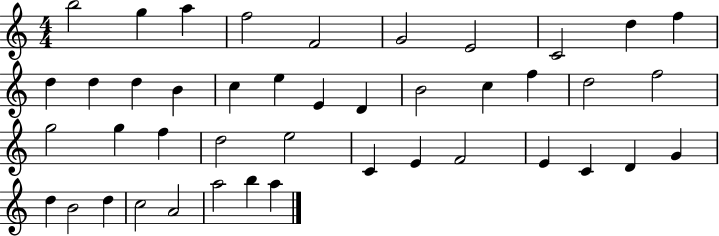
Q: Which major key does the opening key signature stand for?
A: C major